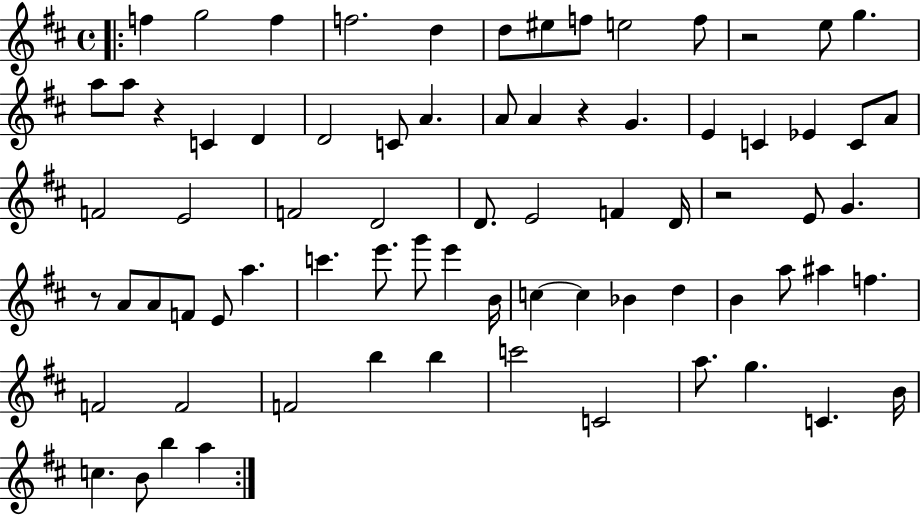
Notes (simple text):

F5/q G5/h F5/q F5/h. D5/q D5/e E#5/e F5/e E5/h F5/e R/h E5/e G5/q. A5/e A5/e R/q C4/q D4/q D4/h C4/e A4/q. A4/e A4/q R/q G4/q. E4/q C4/q Eb4/q C4/e A4/e F4/h E4/h F4/h D4/h D4/e. E4/h F4/q D4/s R/h E4/e G4/q. R/e A4/e A4/e F4/e E4/e A5/q. C6/q. E6/e. G6/e E6/q B4/s C5/q C5/q Bb4/q D5/q B4/q A5/e A#5/q F5/q. F4/h F4/h F4/h B5/q B5/q C6/h C4/h A5/e. G5/q. C4/q. B4/s C5/q. B4/e B5/q A5/q